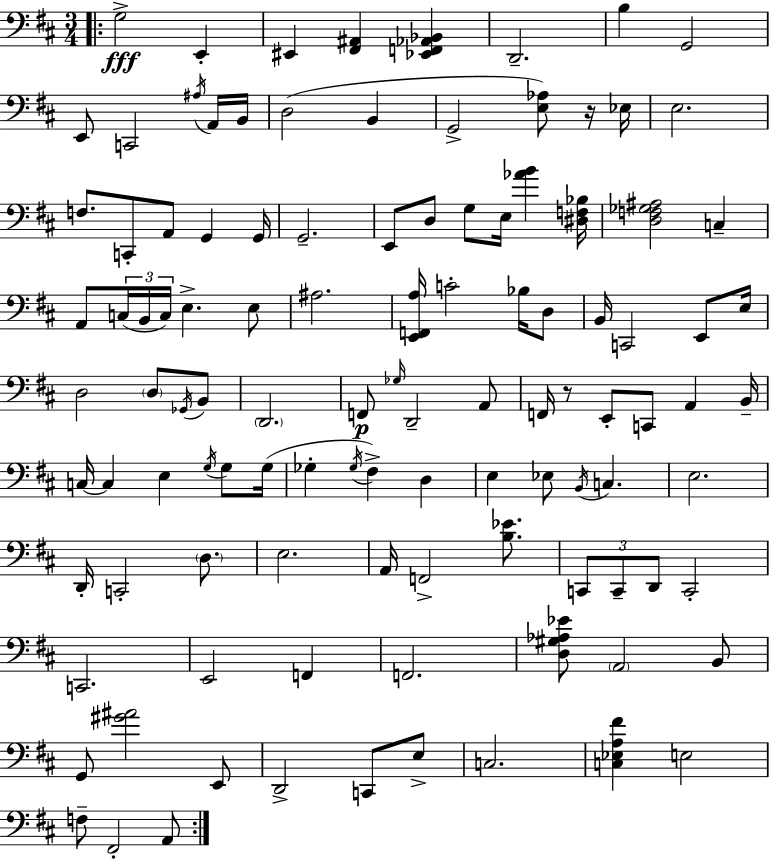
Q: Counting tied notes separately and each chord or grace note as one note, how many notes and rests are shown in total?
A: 109